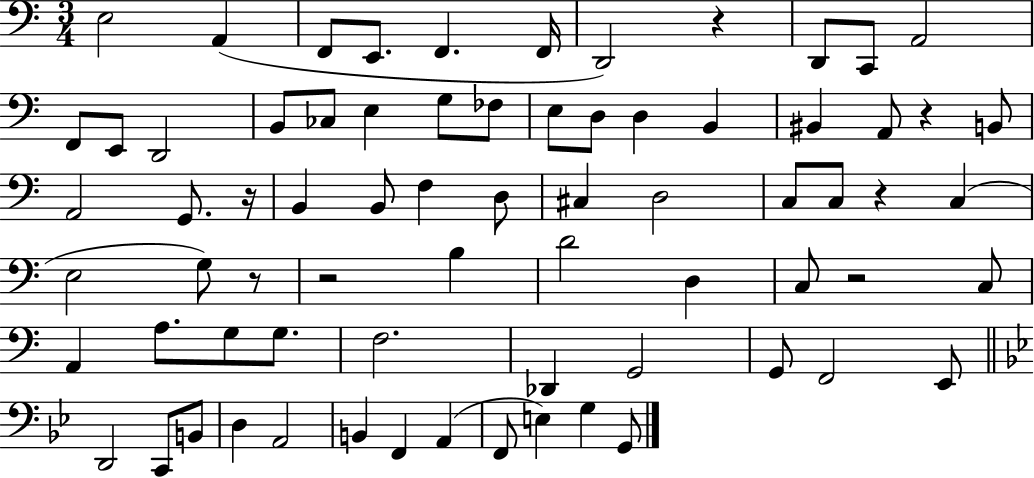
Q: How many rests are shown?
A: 7